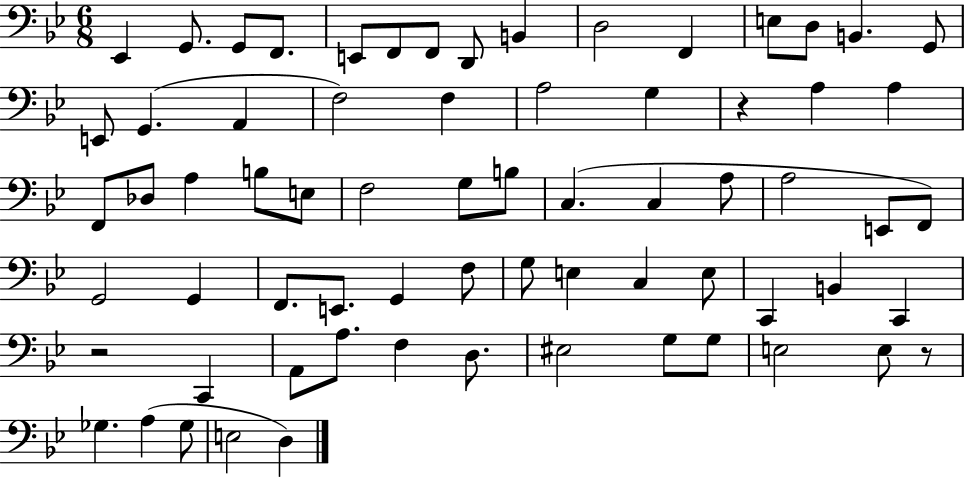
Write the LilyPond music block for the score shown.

{
  \clef bass
  \numericTimeSignature
  \time 6/8
  \key bes \major
  ees,4 g,8. g,8 f,8. | e,8 f,8 f,8 d,8 b,4 | d2 f,4 | e8 d8 b,4. g,8 | \break e,8 g,4.( a,4 | f2) f4 | a2 g4 | r4 a4 a4 | \break f,8 des8 a4 b8 e8 | f2 g8 b8 | c4.( c4 a8 | a2 e,8 f,8) | \break g,2 g,4 | f,8. e,8. g,4 f8 | g8 e4 c4 e8 | c,4 b,4 c,4 | \break r2 c,4 | a,8 a8. f4 d8. | eis2 g8 g8 | e2 e8 r8 | \break ges4. a4( ges8 | e2 d4) | \bar "|."
}